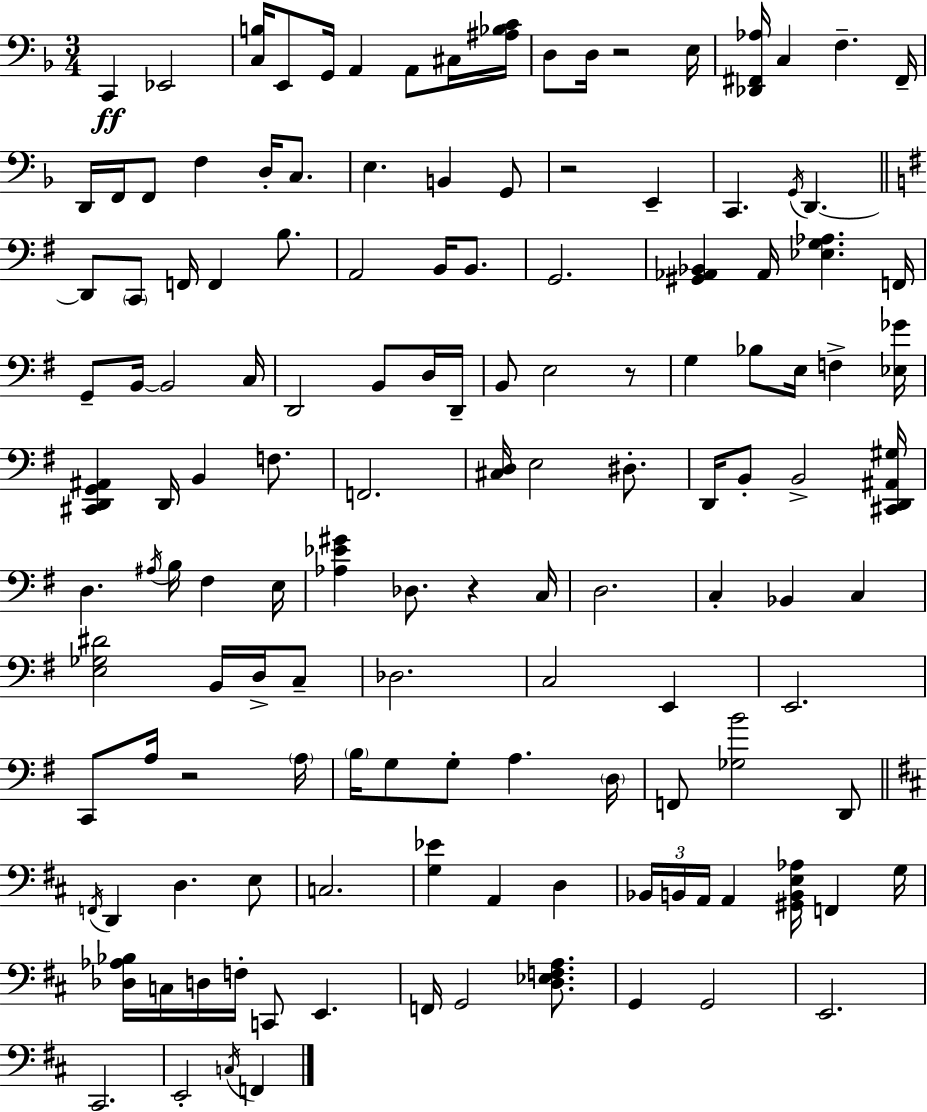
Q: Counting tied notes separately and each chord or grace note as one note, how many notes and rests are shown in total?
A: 136